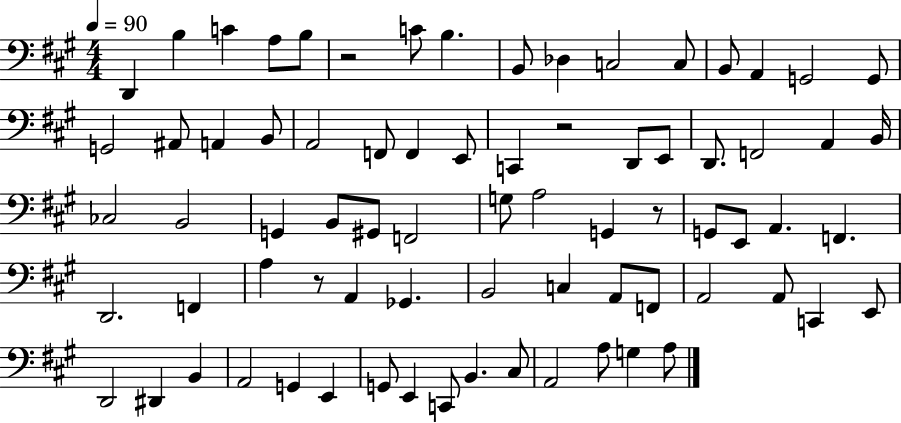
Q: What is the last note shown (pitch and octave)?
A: A3